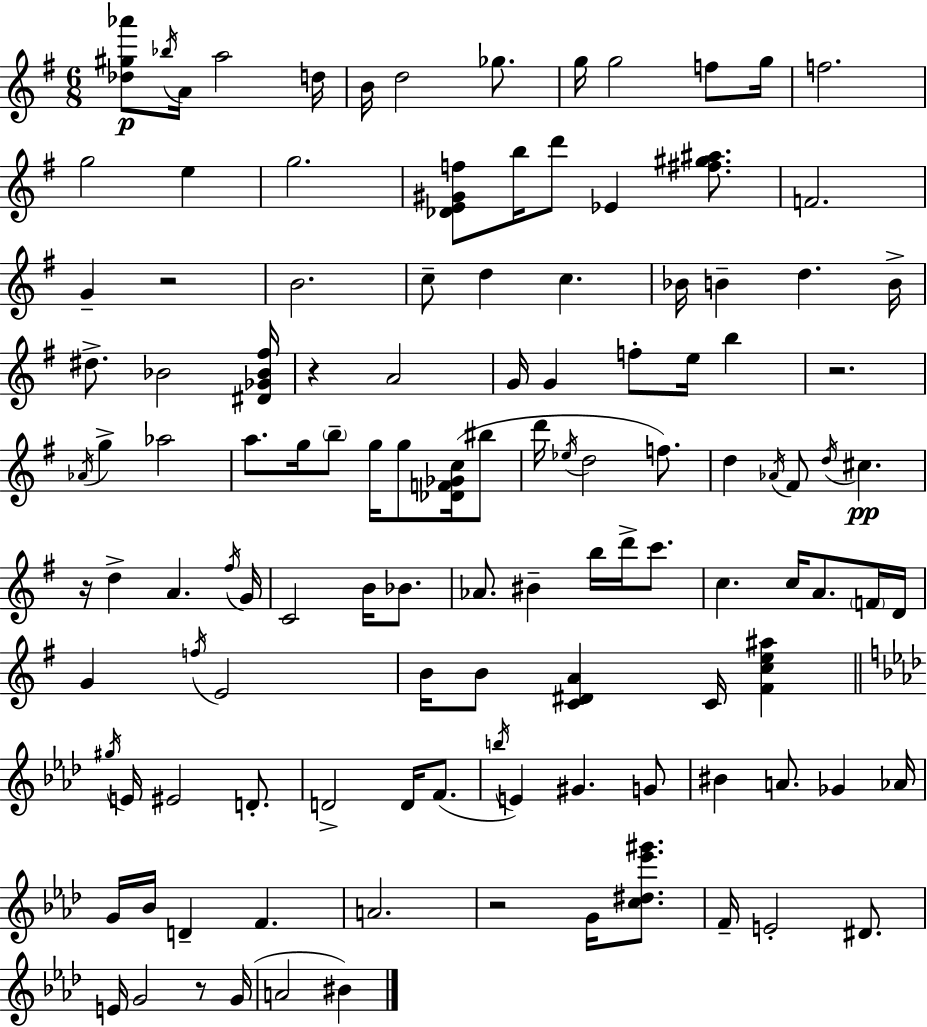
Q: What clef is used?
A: treble